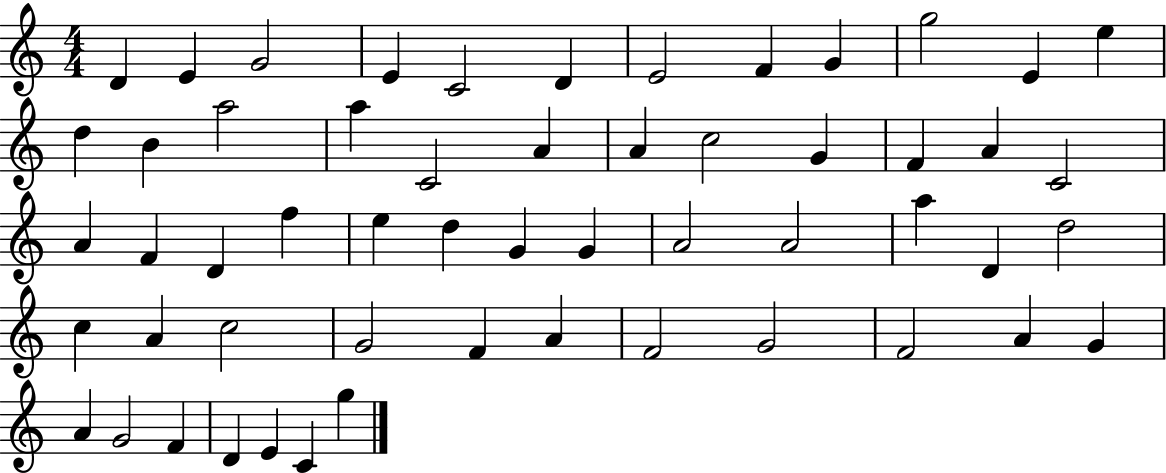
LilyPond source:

{
  \clef treble
  \numericTimeSignature
  \time 4/4
  \key c \major
  d'4 e'4 g'2 | e'4 c'2 d'4 | e'2 f'4 g'4 | g''2 e'4 e''4 | \break d''4 b'4 a''2 | a''4 c'2 a'4 | a'4 c''2 g'4 | f'4 a'4 c'2 | \break a'4 f'4 d'4 f''4 | e''4 d''4 g'4 g'4 | a'2 a'2 | a''4 d'4 d''2 | \break c''4 a'4 c''2 | g'2 f'4 a'4 | f'2 g'2 | f'2 a'4 g'4 | \break a'4 g'2 f'4 | d'4 e'4 c'4 g''4 | \bar "|."
}